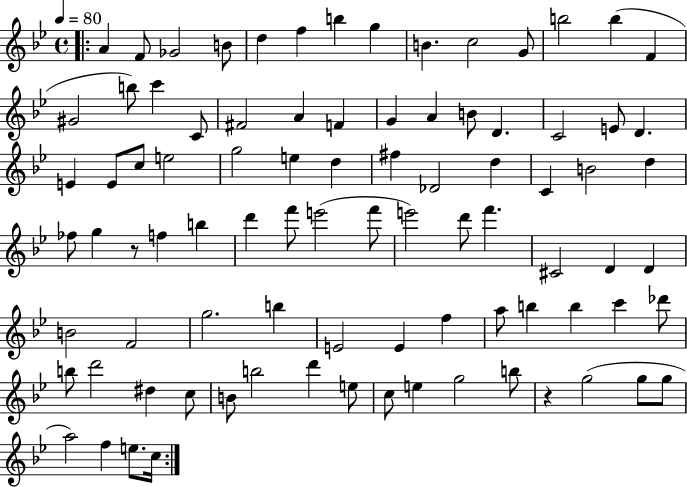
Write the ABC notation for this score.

X:1
T:
M:C
L:1/8
Q:1/4=80
K:Bb
|: A2 F _G4 =B | d2 f2 =b2 g2 | =B3 c4 G | =b4 (=b2 F2 |
^G4 =b) c'2 C | ^F4 A2 =F2 | G2 A2 =B D3 | C4 =E D3 |
=E2 =E c =e4 | g4 =e2 d2 | ^f2 _D4 =d2 | C2 =B4 d2 |
_f g2 z =f2 =b2 | d'2 f' (=e'4 f' | =e'4) d' f'3 | ^C4 D2 D2 |
=B4 F4 | g6 =b2 | =E4 =E2 f2 | a =b2 =b2 c'2 _d' |
=b d'4 ^d2 c | =B =b4 d'2 =e | c =e2 g4 =b | z2 (g4 g g |
a4) f2 =e3/2 c/2 :|